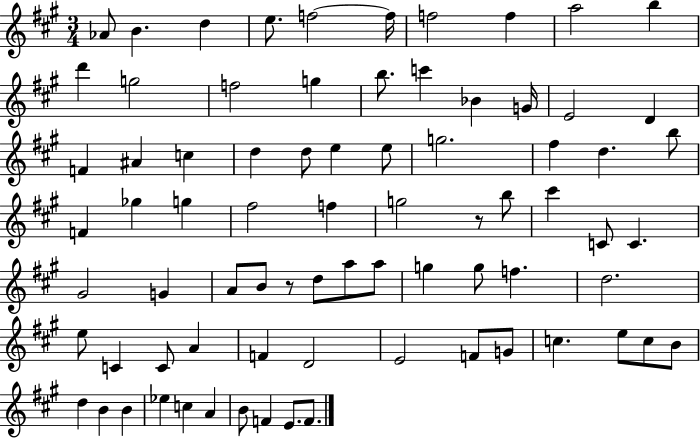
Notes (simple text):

Ab4/e B4/q. D5/q E5/e. F5/h F5/s F5/h F5/q A5/h B5/q D6/q G5/h F5/h G5/q B5/e. C6/q Bb4/q G4/s E4/h D4/q F4/q A#4/q C5/q D5/q D5/e E5/q E5/e G5/h. F#5/q D5/q. B5/e F4/q Gb5/q G5/q F#5/h F5/q G5/h R/e B5/e C#6/q C4/e C4/q. G#4/h G4/q A4/e B4/e R/e D5/e A5/e A5/e G5/q G5/e F5/q. D5/h. E5/e C4/q C4/e A4/q F4/q D4/h E4/h F4/e G4/e C5/q. E5/e C5/e B4/e D5/q B4/q B4/q Eb5/q C5/q A4/q B4/e F4/q E4/e. F4/e.